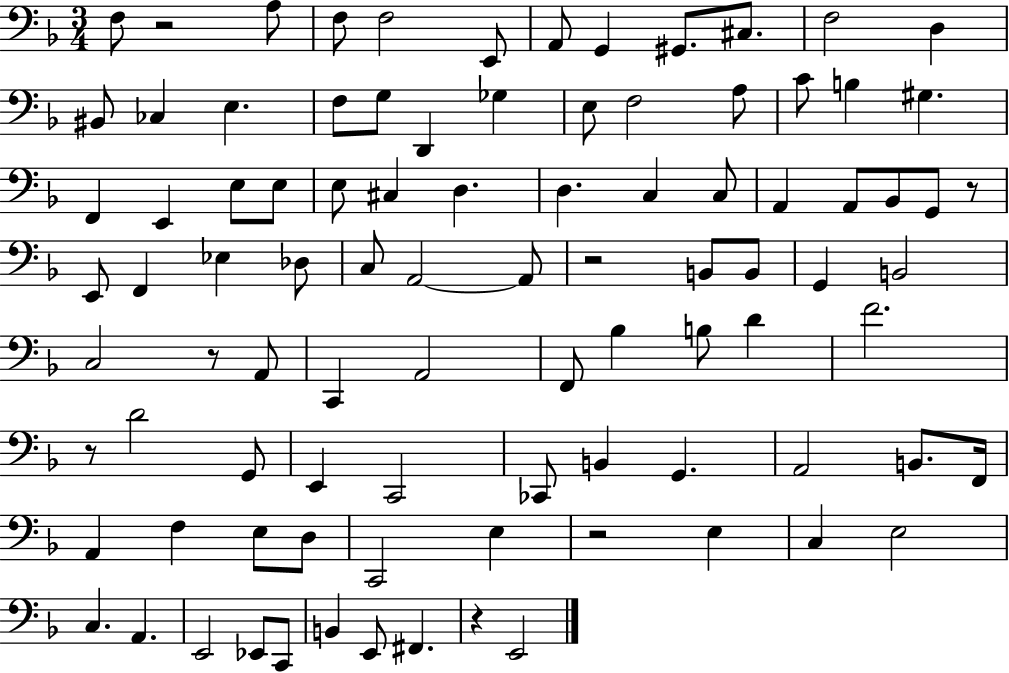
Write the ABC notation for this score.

X:1
T:
M:3/4
L:1/8
K:F clef=bass
F, z4 A, | F, F,4 E,, | A,, G,,2 ^G,,3/2 ^C,3/2 | F,4 D,2 |
^B,, _C,2 E,3 | F, G, D,,2 _G,2 | E, F,4 A, | C =B,2 ^G,3 |
F,,2 E,,2 E, E, | E, ^C,2 D,3 | D,3 C,2 C, | A,,2 A,, B,, G,, z |
E,, F,,2 _E,2 _D, | C, A,,4- A,, | z4 =B,, =B,, | G,,2 =B,,4 |
C,4 z A,, | C,,2 A,,4 | F,, B,2 =B, D2 | F6 |
z D4 G,, | E,,2 C,,4 | _C,, =B,,2 G,,3 | A,,4 =B,,3/2 F,,/2 |
A,,2 F,2 E, D, | C,,4 E,2 | z4 E,2 | C,2 E,4 |
C,3 A,,3 | E,,4 _E,, C,, | =B,,2 E,, ^F,,3 | z2 E,,4 |]